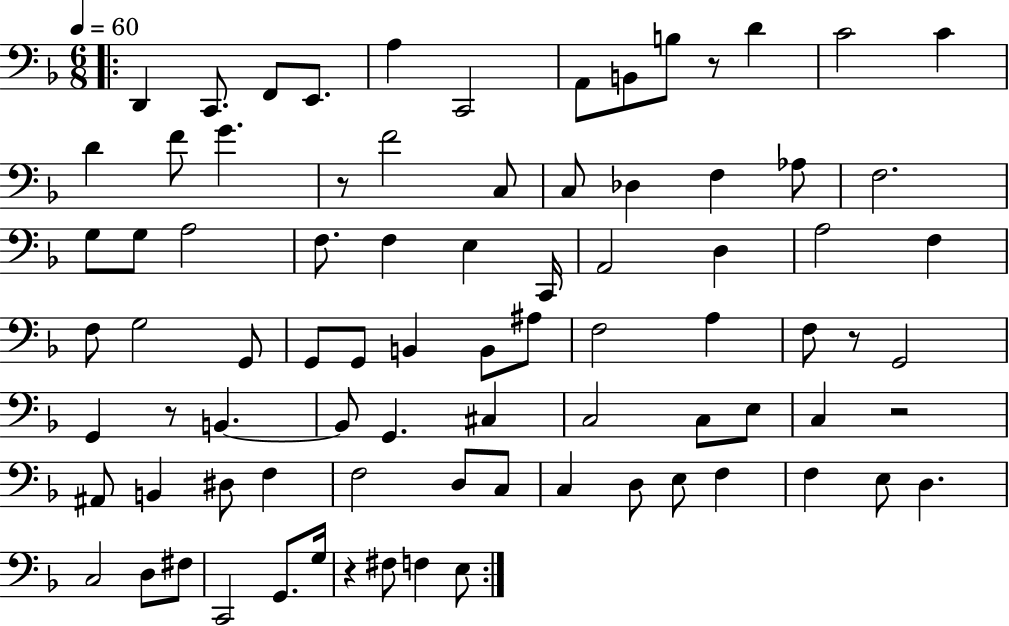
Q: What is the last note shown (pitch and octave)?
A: E3